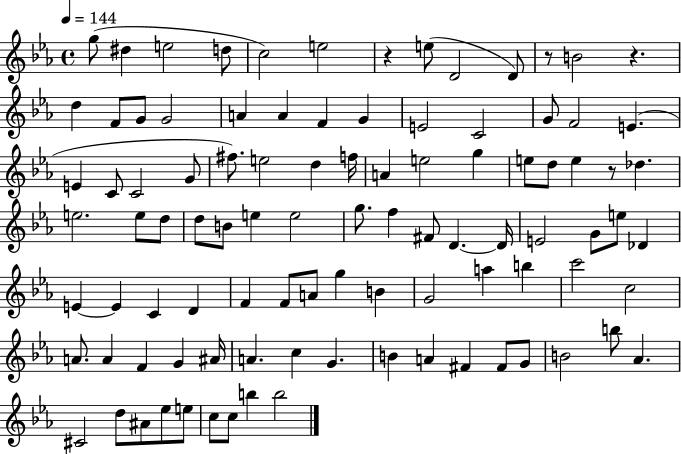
X:1
T:
M:C
L:1/8
Q:1/4=144
K:Eb
(g ^d2 =e4 =d | c4) =e4 | z2 (=e D4 D) | z =B4 z3 |
d2 F G G4 | =A2 =A2 F2 G2 | =E4 C4 | G F4 (=E3 |
=E2 C C4 G | ^f3/2) =e4 d2 =f/2 | =A2 =e4 g2 | =e d =e2 z _d3 |
=e6 =e d | d =B =e2 =e4 | g3/2 f2 ^F D3- D/2 | =E4 G =e _D2 |
=E2- =E2 C2 D2 | F2 F =A g2 =B2 | G4 =a2 =b2 | c'4 c4 |
=A3/2 =A2 F2 G2 ^A/2 | =A3 c2 G3 | =B2 =A2 ^F2 ^F G | =B4 =b A3 |
^C4 d ^A e =e | c c =b2 =b4 |]